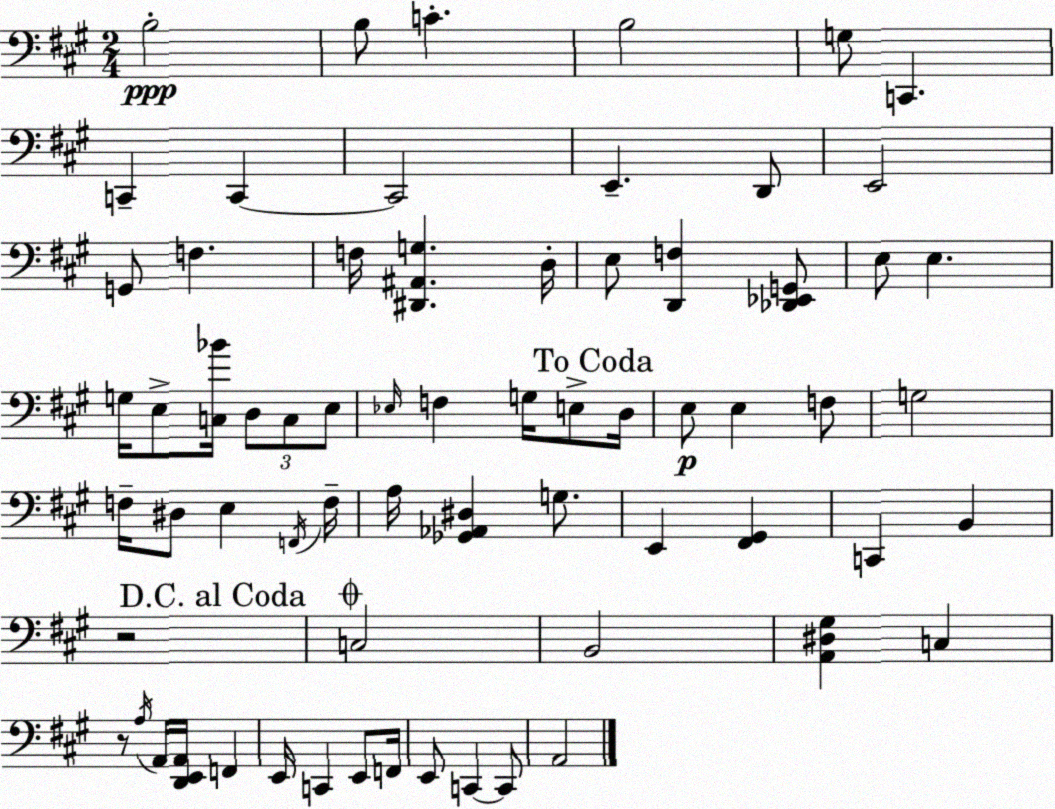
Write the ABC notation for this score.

X:1
T:
M:2/4
L:1/8
K:A clef=bass
!ppp!.B,4 | B, .=C3 | B,4 | =G, =C,,3 |
!tenuto!=C,,2 =C,,2- | =C,,4 | !tenuto!E,,3 D,, | E,,4 |
=G,, =F,3 | =F,/2 [^D,,^A,,=G,]3 .=D,/2 | E, [D,,=F,]2 [_D,,_E,,=G,,] | E, E,3 |
=G,/2 !accent!E, [=C,_B]/2 (3D, =C, E, | {_E,/2} =F,2 =G,/2 !accent!=E, D,/2 "^To Coda"| !p!E, E,2 =F, | =G,4 |
!tenuto!=F,/2 ^D, E,2 {/=F,,/2} !tenuto!=F,/2 | A,/2 [_G,,_A,,^D,]2 =G,3/2 | E,,2 [F,,G,,]2 | =C,,2 B,,2 |
z4 "^D.C. al Coda"| !coda!=C,4 | B,,4 | [A,,^D,G,]2 =C,2 |
z {/A,/2} A,,/2 [D,,E,,A,,]/2 =F,,2 | E,,/2 =C,,2 E,, =F,,/2 | E,, =C,,2- =C,, | A,,4 |]